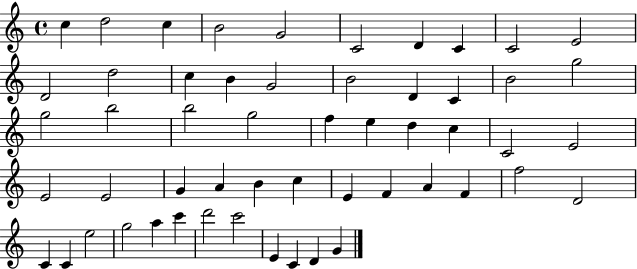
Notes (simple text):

C5/q D5/h C5/q B4/h G4/h C4/h D4/q C4/q C4/h E4/h D4/h D5/h C5/q B4/q G4/h B4/h D4/q C4/q B4/h G5/h G5/h B5/h B5/h G5/h F5/q E5/q D5/q C5/q C4/h E4/h E4/h E4/h G4/q A4/q B4/q C5/q E4/q F4/q A4/q F4/q F5/h D4/h C4/q C4/q E5/h G5/h A5/q C6/q D6/h C6/h E4/q C4/q D4/q G4/q